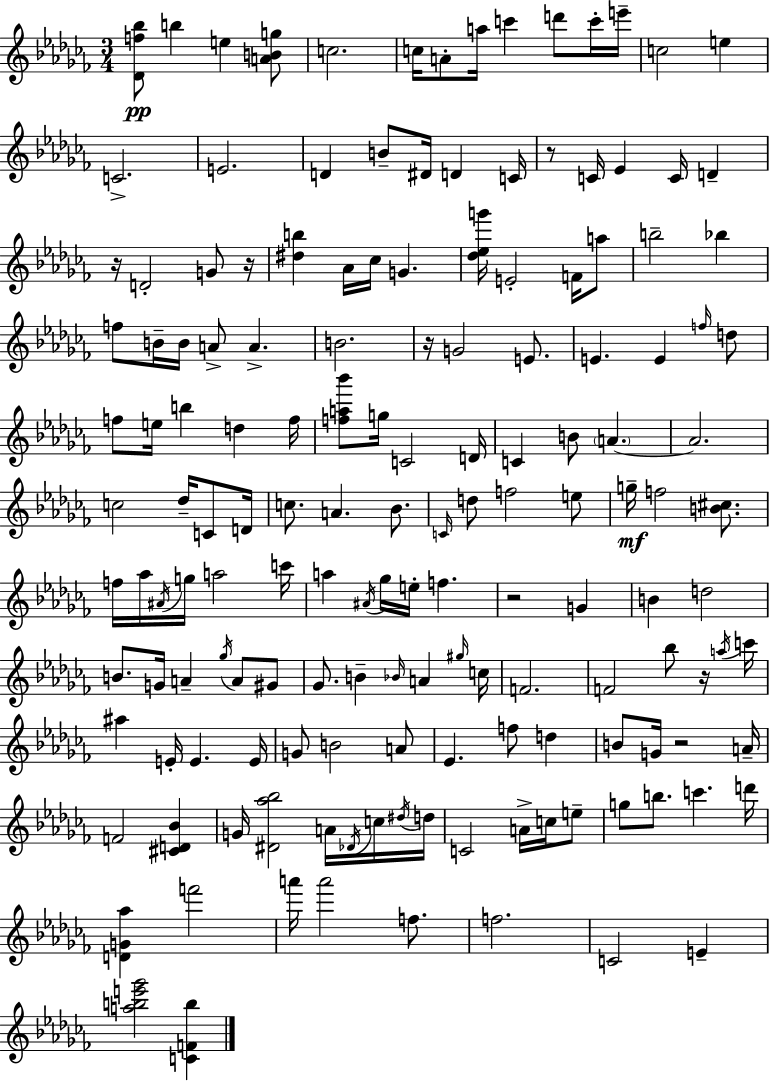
X:1
T:
M:3/4
L:1/8
K:Abm
!pp![D=fb] =b2 =e2 [=A=B=g] | =c6 | =c/2 .=A =a/2 =c'2 =d' .=c'/2 !tenuto!=e'/2 | =c4 =e2 |
!accent!=C6 | =E6 | =D2 !tenuto!=B ^D/2 =D2 =C/2 | z =C/2 E2 =C/2 !tenuto!=D2 |
z/2 .=D4 =G z/2 | [^d=b]2 A/2 c/2 =G3 | [de=g']/2 .=E4 =F/2 =a | !tenuto!=b4 _b2 |
=f !tenuto!=B/2 =B/2 !accent!=A !accent!=A3 | =B6 | z/2 =G4 =E3/2 | =E3 =E2 {=f/2} =d |
=f =e/2 =b2 =d2 =f/2 | [=f=ab'] =g/2 =C4 =D/2 | =C2 =B =A3- | =A6 |
=c4 !tenuto!d/2 =C =D/2 | =c3/2 =A3 B3/2 | {=C/2} =d =f4 =e | !mf!!tenuto!=g/2 =f4 [=B^c]3/2 |
=f/2 a/2 {/^A/2} =g/2 =a4 =c'/2 | =a2 {/^A/2} g/2 .=e/2 =f3 | z4 =G2 | =B2 =d4 |
=B3/2 =G/2 !tenuto!=A2 {/_g/2} =A ^G | G3/2 !tenuto!=B2 {_B/2} =A2 {^g/2} =c/2 | =F6 | =F4 b z/2 {/=a/2} =c'/2 |
^a2 .=E/2 =E3 =E/2 | =G =B4 =A | E3 =f =d2 | =B =G/2 z4 !tenuto!=A/2 |
=F4 [^C=DB]2 | =G/2 [^Dab]4 =A/2 {/_D/2} =c/2 {/^d/2} =d/2 | =C4 !accent!=A/2 =c/2 !tenuto!=e | =g =b3/2 =c'3 =d'/2 |
[=D=Ga]2 =f'4 | =a'/2 =a'4 =f3/2 | =f6 | =C4 !tenuto!=E2 |
[=a=b=e'g']4 [=C=F=b]2 |]